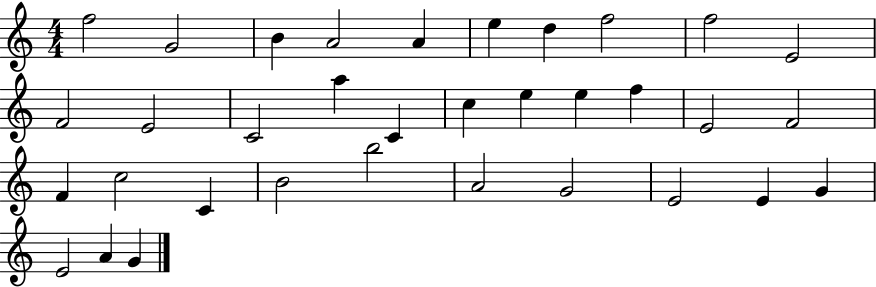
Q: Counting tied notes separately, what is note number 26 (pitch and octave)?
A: B5